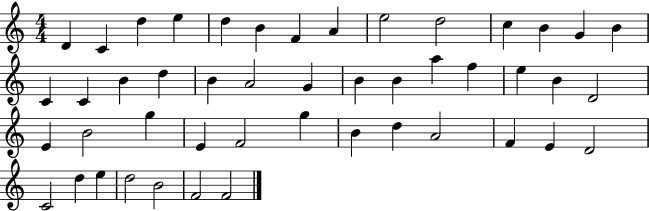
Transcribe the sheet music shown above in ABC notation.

X:1
T:
M:4/4
L:1/8
K:C
D2 C2 d2 e2 | d2 B2 F2 A2 | e4 d4 | c2 B2 G2 B2 |
C2 C2 B2 d2 | B2 A4 G2 | B2 B2 a2 f2 | e2 B2 D4 |
E2 B4 g2 | E2 F4 g2 | B2 d2 A4 | F2 E2 D4 |
C4 d2 e2 | d4 B4 | F4 F4 |]